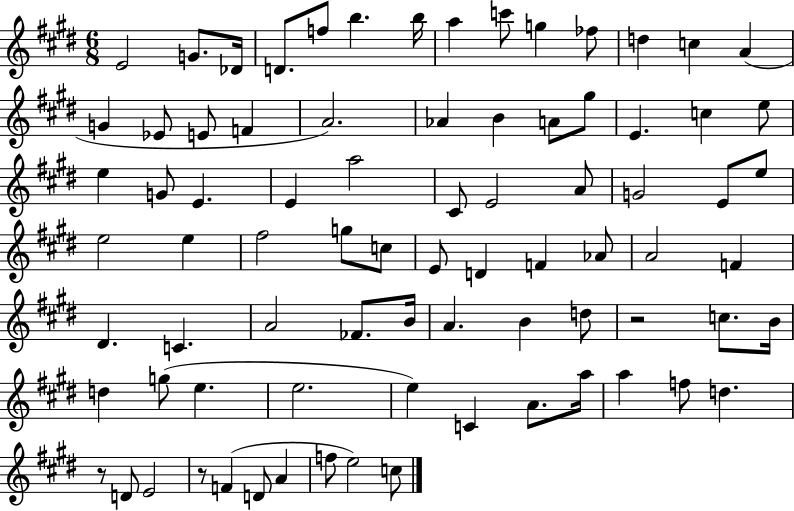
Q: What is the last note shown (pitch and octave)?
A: C5